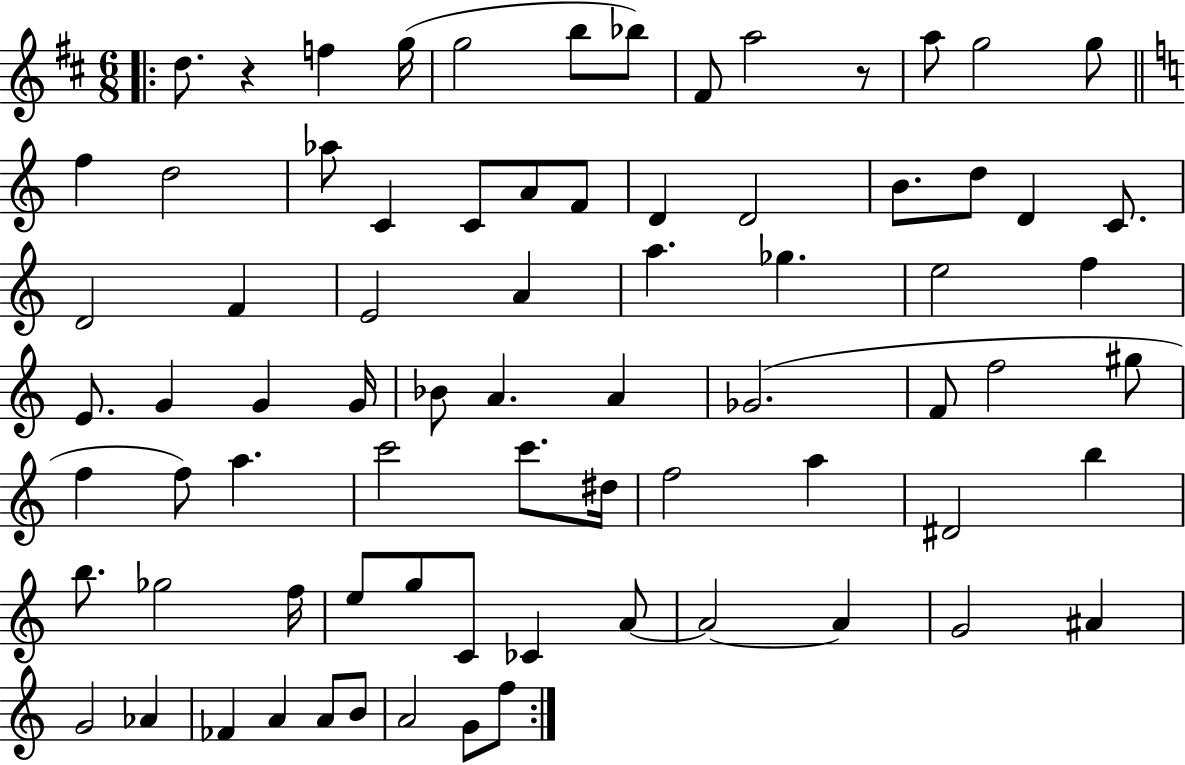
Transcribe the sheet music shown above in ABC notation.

X:1
T:
M:6/8
L:1/8
K:D
|: d3/2 z2 =f2 (g/2 | g4 b _b) | F a4 z | a g4 g ||
K:C
f2 d4 | _a C2 C =A F | D2 D4 | B3/2 d D2 C3/2 |
D4 F2 | E4 A2 | a3 _g3 | e4 f2 |
E3/2 G2 G2 G/2 | _B A3 A2 | (_G6 | F f4 ^g |
f2 f) a3 | c'4 c'3/2 ^d/2 | f4 a2 | ^D4 b2 |
b3/2 _g4 f/2 | e g C _C2 A- | A4- A2 | G4 ^A2 |
G4 _A2 | _F2 A2 A B | A4 G f :|